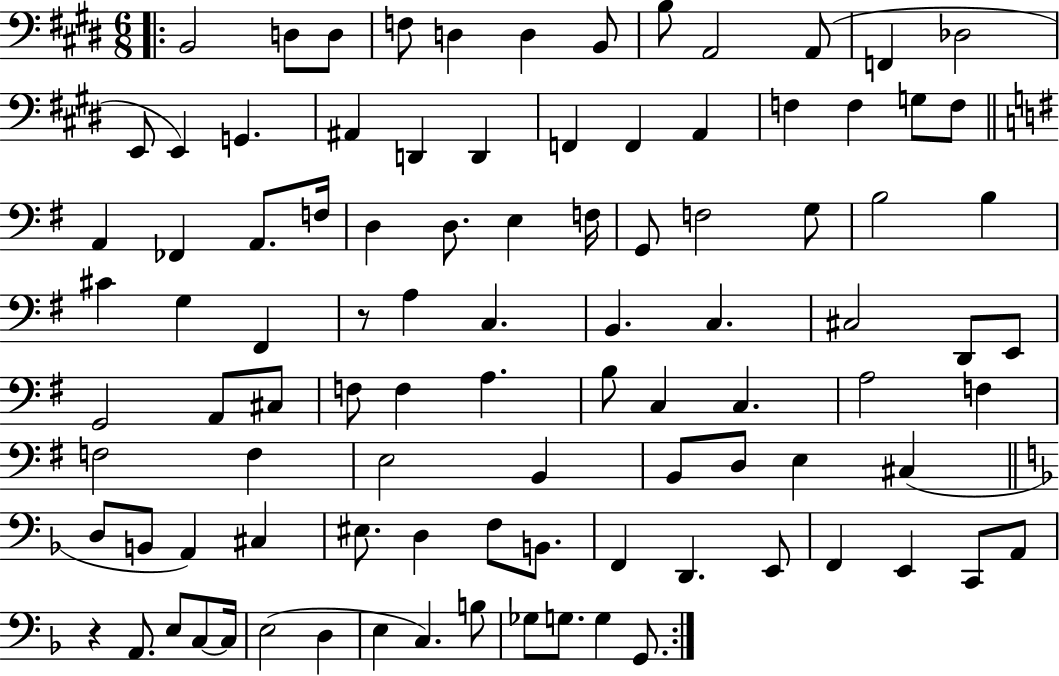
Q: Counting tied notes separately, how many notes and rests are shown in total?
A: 97